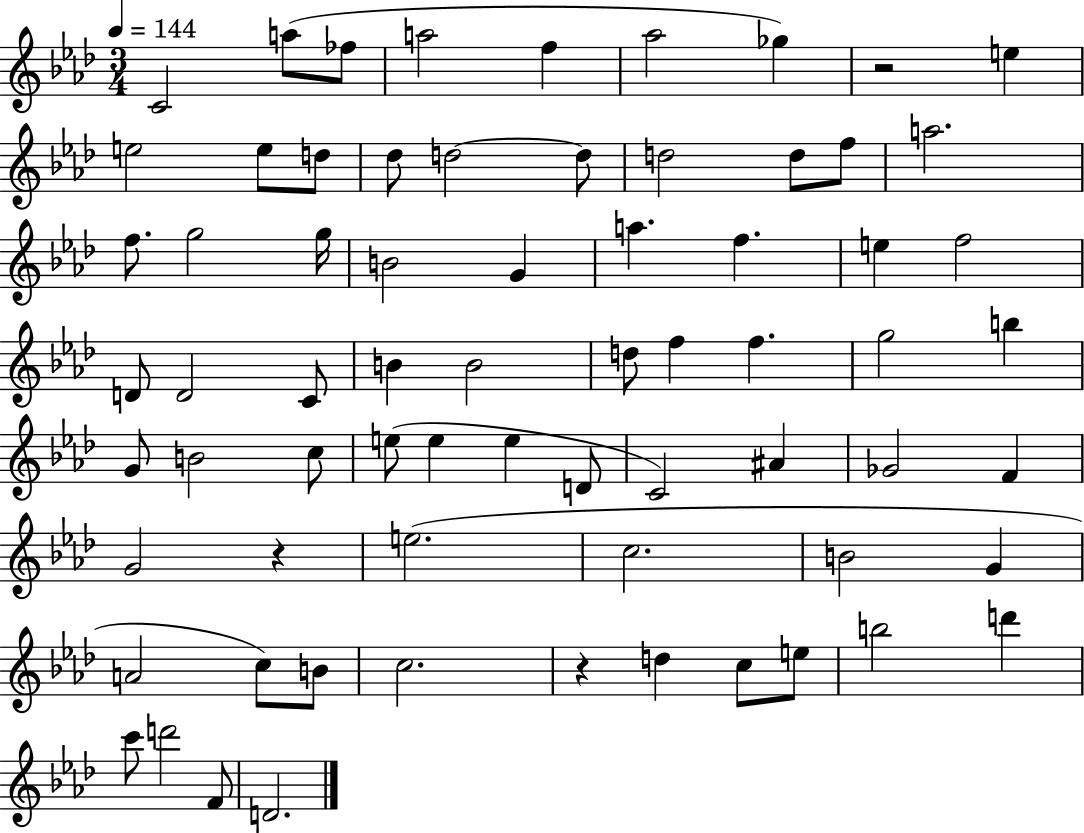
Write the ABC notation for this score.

X:1
T:
M:3/4
L:1/8
Q:1/4=144
K:Ab
C4 (=a _f | =a4 f2 | a4 _g2) | z4 =e2 |
=e4 =e =d | d =d4- =d | =d4 =d f | =a6 |
f3/2 g4 g/2 | =B4 G2 | =a3 f3 | =e2 f4 |
=D =D4 C | =B2 =B4 | =d f2 f3 | g4 =b2 |
G =B4 c | (=e =e2 =e2 =D | C4) ^A2 | _G4 F2 |
G4 z2 | (=e6 | c6 | =B4 G2 |
=A4 c) =B | c6 | z2 =d2 c =e | =b4 =d'2 |
c' =d'4 F | =D6 |]